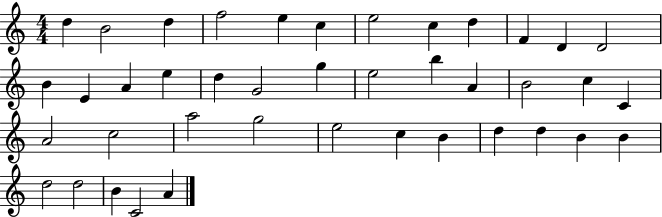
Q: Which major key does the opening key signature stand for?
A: C major